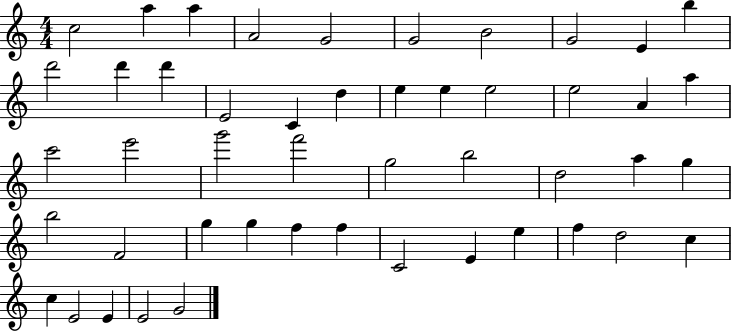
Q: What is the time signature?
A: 4/4